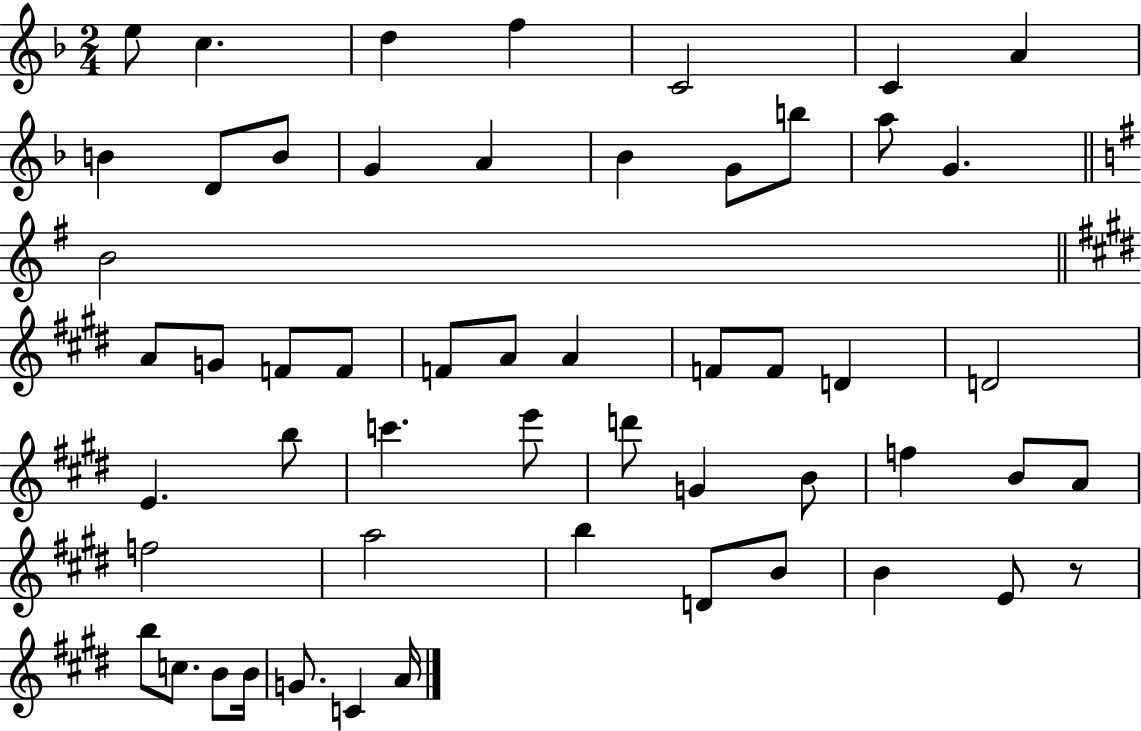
{
  \clef treble
  \numericTimeSignature
  \time 2/4
  \key f \major
  e''8 c''4. | d''4 f''4 | c'2 | c'4 a'4 | \break b'4 d'8 b'8 | g'4 a'4 | bes'4 g'8 b''8 | a''8 g'4. | \break \bar "||" \break \key g \major b'2 | \bar "||" \break \key e \major a'8 g'8 f'8 f'8 | f'8 a'8 a'4 | f'8 f'8 d'4 | d'2 | \break e'4. b''8 | c'''4. e'''8 | d'''8 g'4 b'8 | f''4 b'8 a'8 | \break f''2 | a''2 | b''4 d'8 b'8 | b'4 e'8 r8 | \break b''8 c''8. b'8 b'16 | g'8. c'4 a'16 | \bar "|."
}